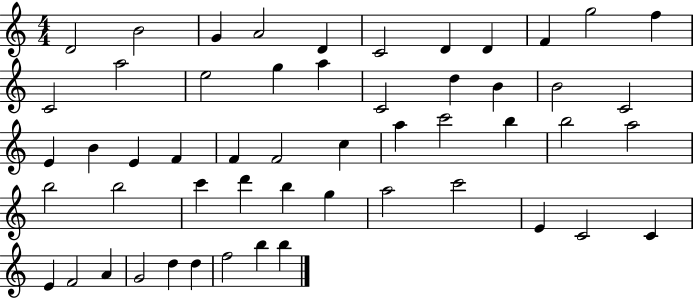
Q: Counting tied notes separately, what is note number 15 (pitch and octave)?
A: G5